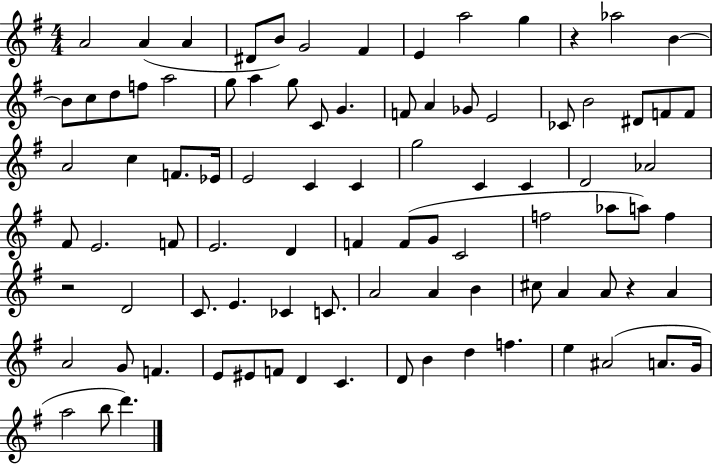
X:1
T:
M:4/4
L:1/8
K:G
A4 (A2 A2 | ^D B) G4 F2 | E2 a4 g2 | z2 _a4 B2- |
B c d =f a4 | g a2 g C G3 | =F A2 _G E4 | _C B4 ^D =F =F |
A4 c2 =F3/2 _E/2 | E4 C2 C2 | g4 C2 C2 | D4 _A4 |
F E6 =F | E6 D2 | =F2 (=F G C4 | =f4 _a =a) =f2 |
z4 D4 | C3/2 E3 _C2 =C3/2 | A4 A2 B2 | ^c A2 A z2 A2 |
A4 G =F3 | E ^E =F D2 C3 | D B2 d2 =f3 | e2 (^A4 =A3/2 G/2 |
a4 b d'3) |]